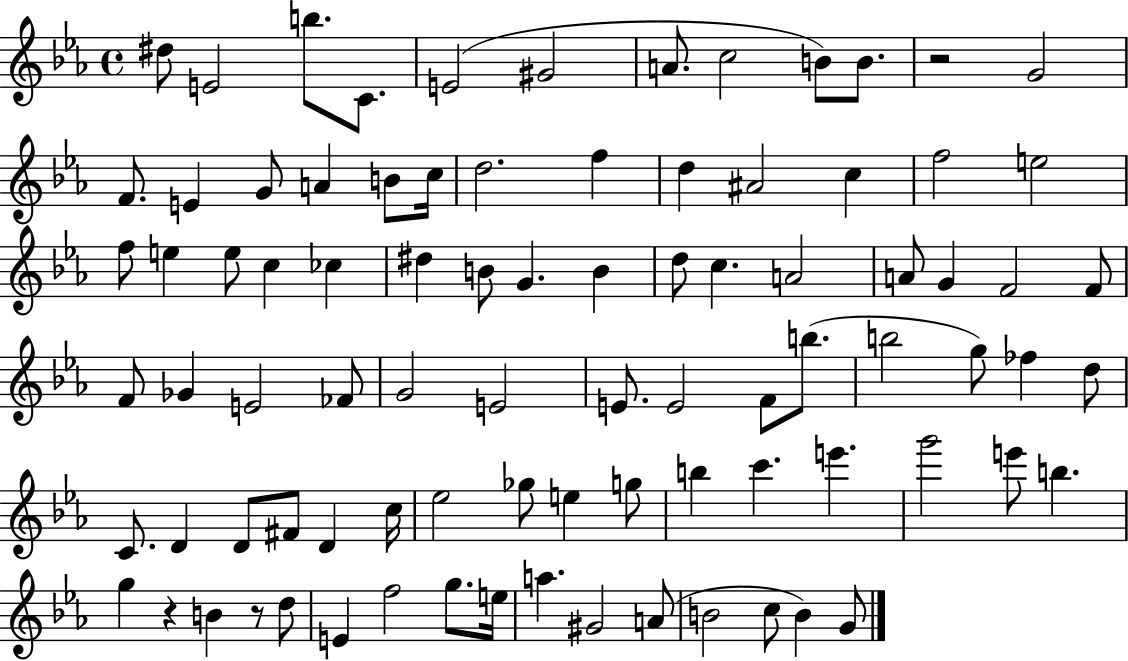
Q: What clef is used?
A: treble